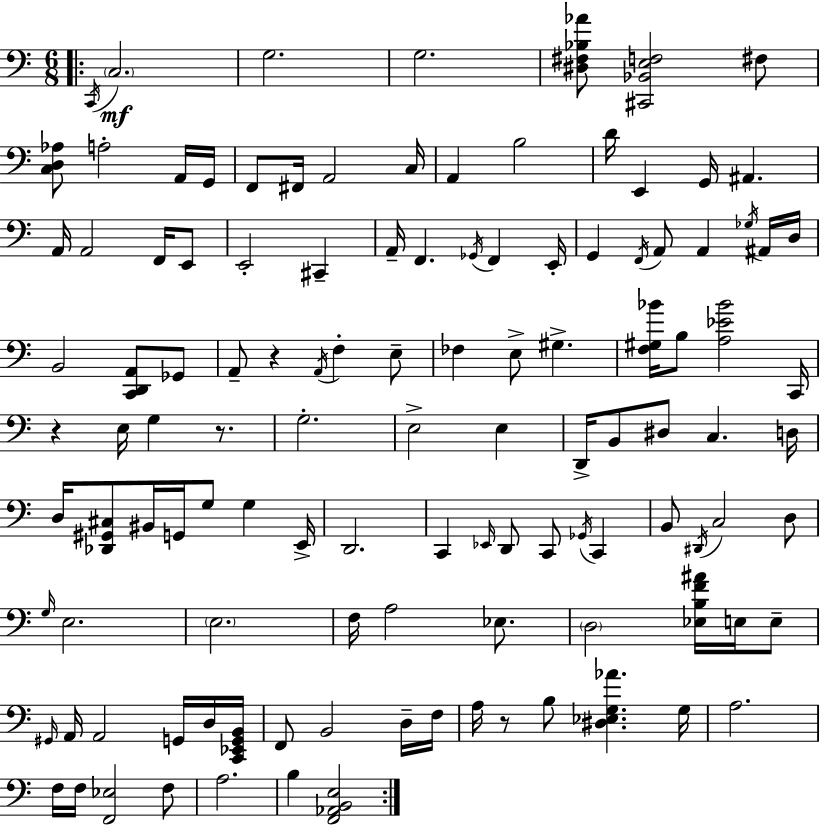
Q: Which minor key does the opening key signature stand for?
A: A minor